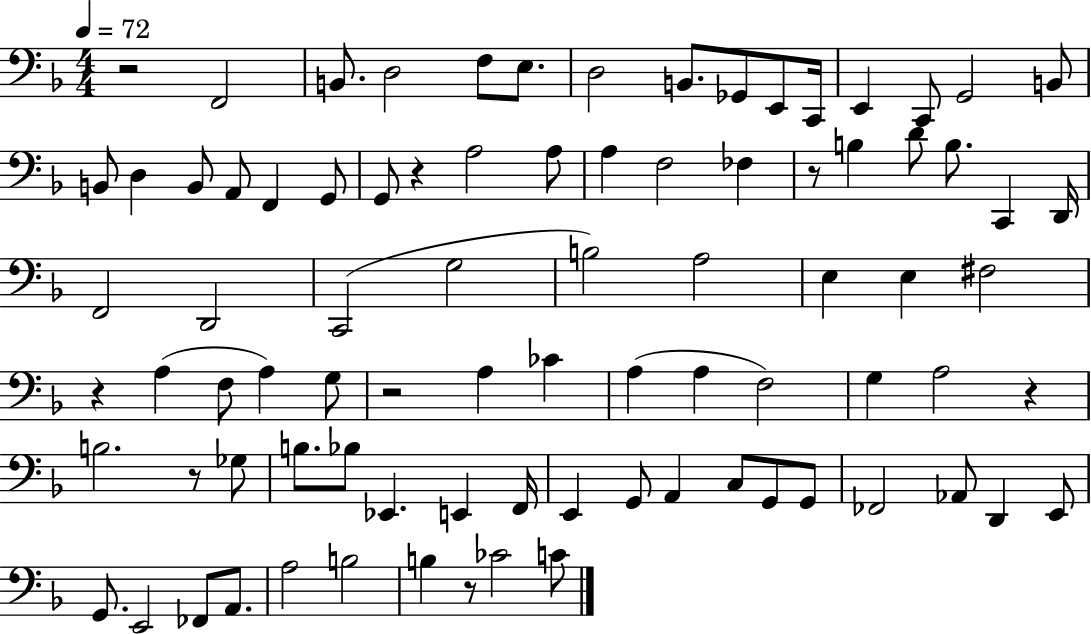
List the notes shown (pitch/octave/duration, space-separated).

R/h F2/h B2/e. D3/h F3/e E3/e. D3/h B2/e. Gb2/e E2/e C2/s E2/q C2/e G2/h B2/e B2/e D3/q B2/e A2/e F2/q G2/e G2/e R/q A3/h A3/e A3/q F3/h Fb3/q R/e B3/q D4/e B3/e. C2/q D2/s F2/h D2/h C2/h G3/h B3/h A3/h E3/q E3/q F#3/h R/q A3/q F3/e A3/q G3/e R/h A3/q Cb4/q A3/q A3/q F3/h G3/q A3/h R/q B3/h. R/e Gb3/e B3/e. Bb3/e Eb2/q. E2/q F2/s E2/q G2/e A2/q C3/e G2/e G2/e Fb2/h Ab2/e D2/q E2/e G2/e. E2/h Fb2/e A2/e. A3/h B3/h B3/q R/e Cb4/h C4/e